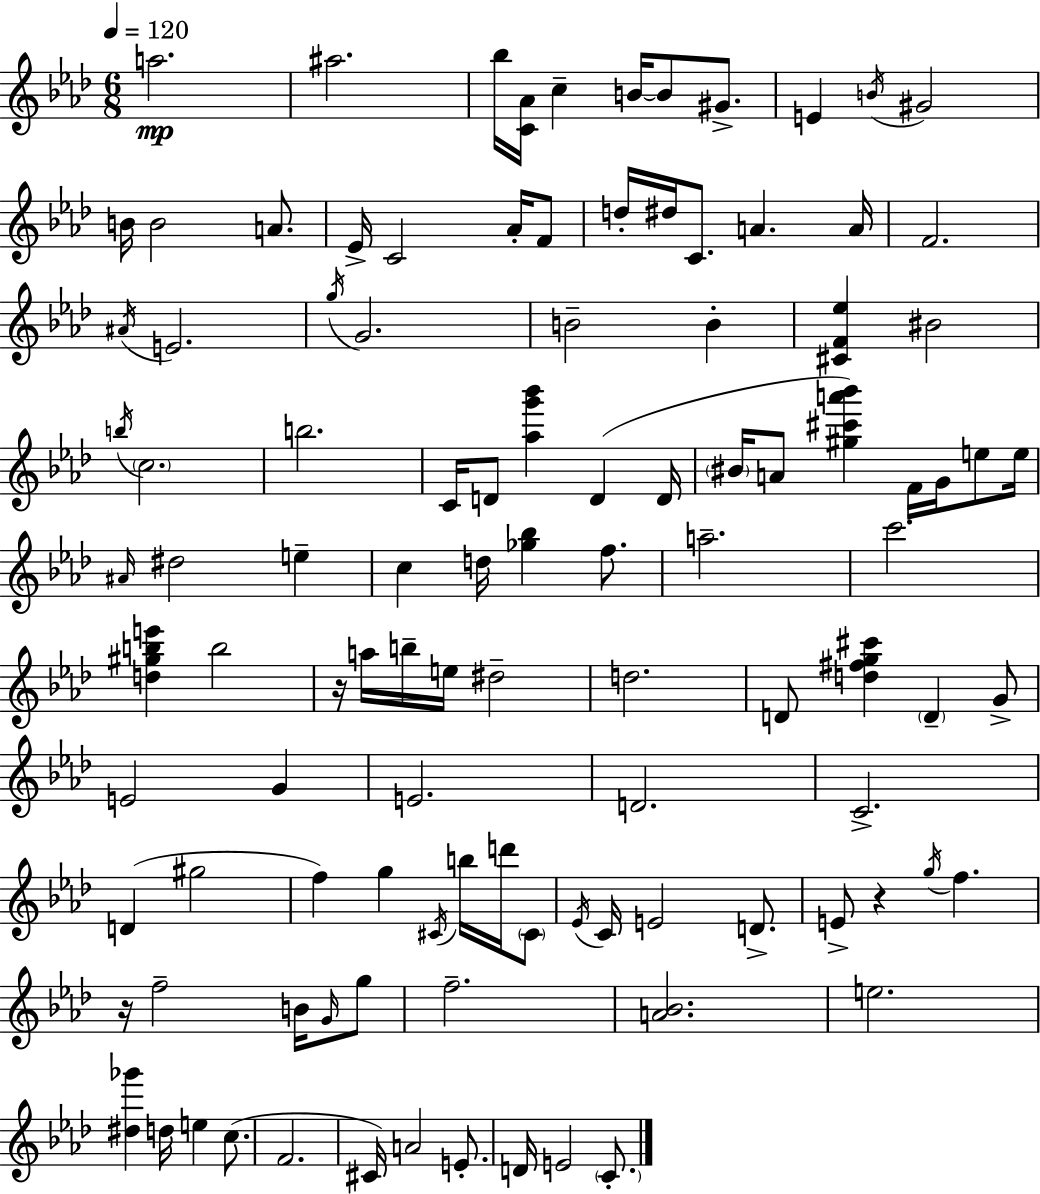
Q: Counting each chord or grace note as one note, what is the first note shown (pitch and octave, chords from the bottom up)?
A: A5